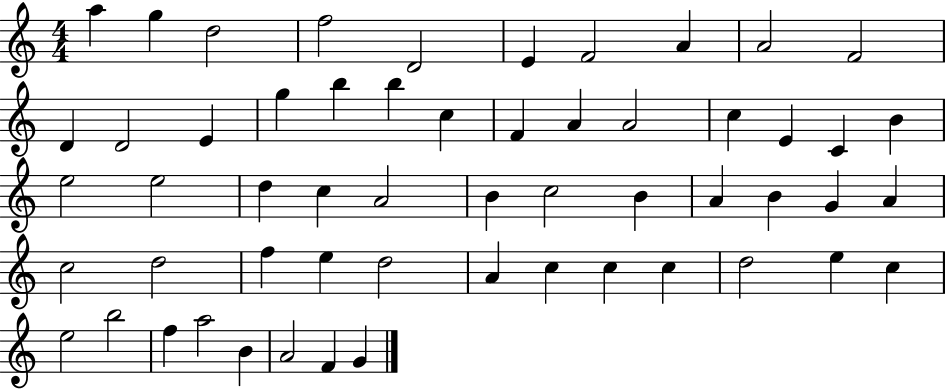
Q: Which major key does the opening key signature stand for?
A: C major